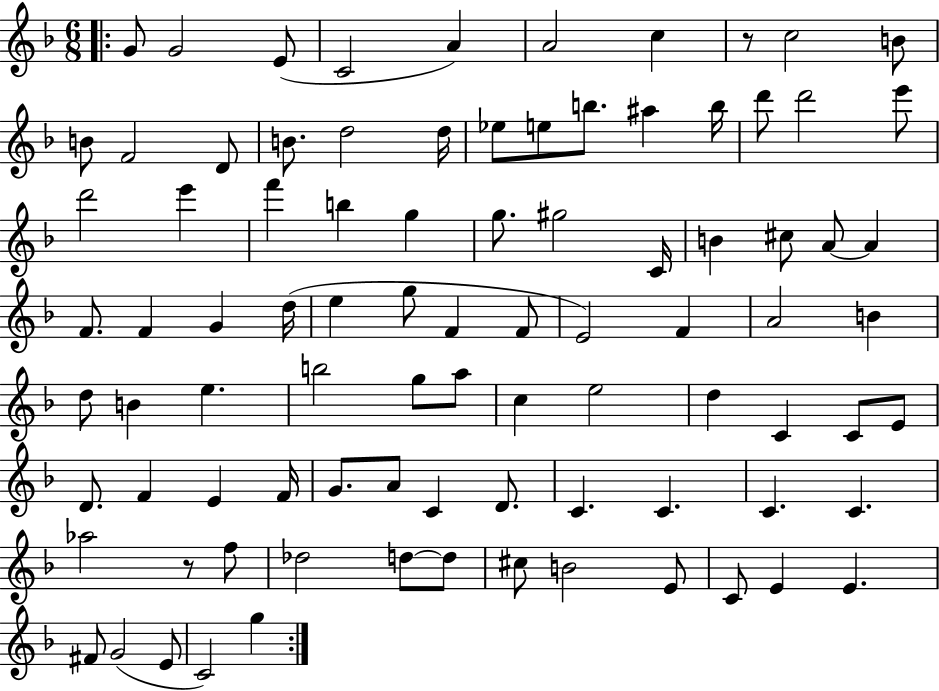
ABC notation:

X:1
T:
M:6/8
L:1/8
K:F
|: G G4 (E | C4 A2) | A4 c2 | z c4 =B |
=B F4 D | =B3/2 d4 d/2 | _e =e =b3/2 ^a2 =b/2 | d' d'4 e' |
d'4 e'2 | f'2 =b2 g2 | g3/2 ^g4 C/2 | =B2 ^c A- A2 |
F3/2 F2 G2 (d/2 | e2 g F2 F | E4) F2 | A4 =B2 |
d =B2 e3 | =b4 g a | c2 e4 | d2 C2 C E |
D3/2 F2 E2 F/2 | G3/2 A C2 D3/2 | C3 C3 | C3 C3 |
_a4 z f | _d4 =d- =d | ^c =B4 E | C E2 E3 |
^F (G4 E | C4) g2 :|